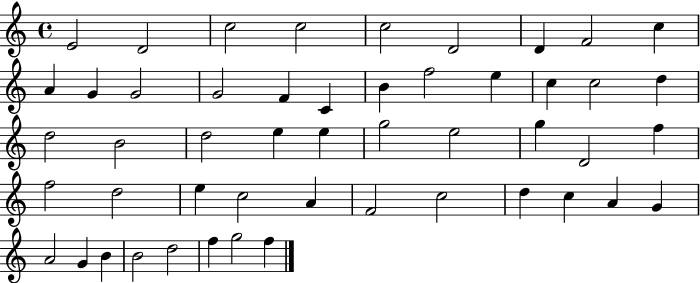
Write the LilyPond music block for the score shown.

{
  \clef treble
  \time 4/4
  \defaultTimeSignature
  \key c \major
  e'2 d'2 | c''2 c''2 | c''2 d'2 | d'4 f'2 c''4 | \break a'4 g'4 g'2 | g'2 f'4 c'4 | b'4 f''2 e''4 | c''4 c''2 d''4 | \break d''2 b'2 | d''2 e''4 e''4 | g''2 e''2 | g''4 d'2 f''4 | \break f''2 d''2 | e''4 c''2 a'4 | f'2 c''2 | d''4 c''4 a'4 g'4 | \break a'2 g'4 b'4 | b'2 d''2 | f''4 g''2 f''4 | \bar "|."
}